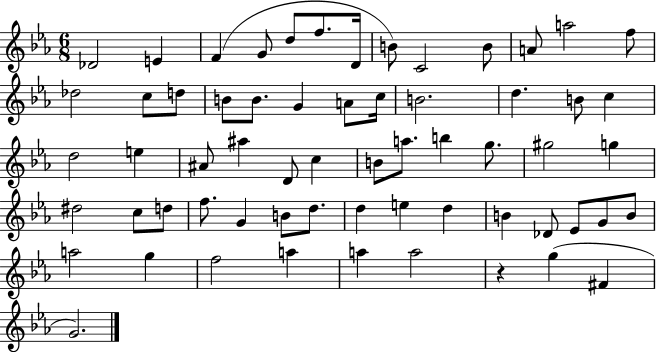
Db4/h E4/q F4/q G4/e D5/e F5/e. D4/s B4/e C4/h B4/e A4/e A5/h F5/e Db5/h C5/e D5/e B4/e B4/e. G4/q A4/e C5/s B4/h. D5/q. B4/e C5/q D5/h E5/q A#4/e A#5/q D4/e C5/q B4/e A5/e. B5/q G5/e. G#5/h G5/q D#5/h C5/e D5/e F5/e. G4/q B4/e D5/e. D5/q E5/q D5/q B4/q Db4/e Eb4/e G4/e B4/e A5/h G5/q F5/h A5/q A5/q A5/h R/q G5/q F#4/q G4/h.